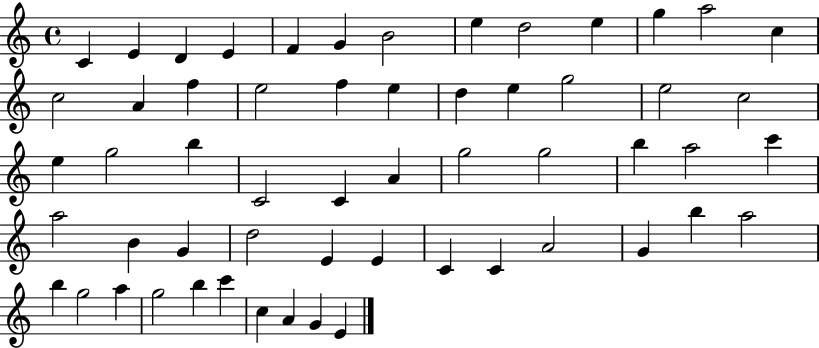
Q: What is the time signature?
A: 4/4